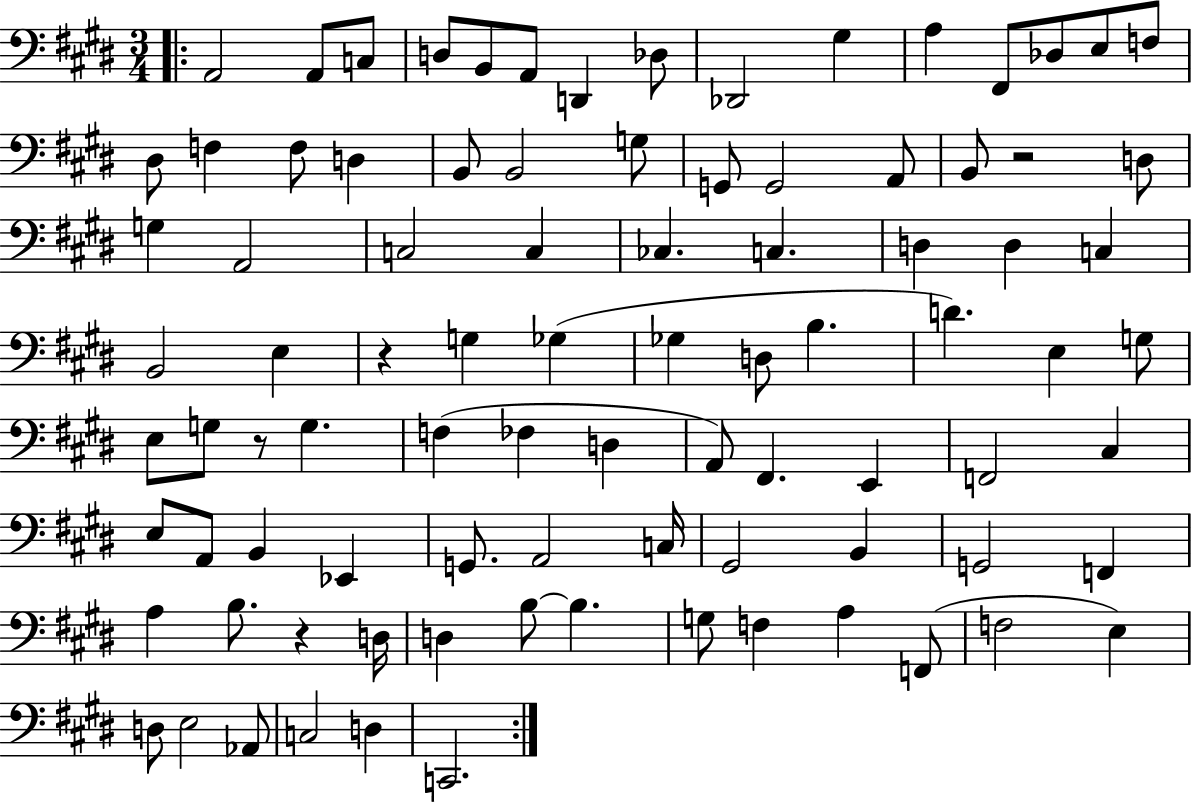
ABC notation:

X:1
T:
M:3/4
L:1/8
K:E clef=bass
|: A,,4 A,, =C, | =D, B,, A,, =D,,2 _D, | _D,,4 G,2 | A,2 F,, _D, E, =F, |
D, =F,2 =F, =D,2 | B,, B,,4 =G, | =G,, =G,,4 A,, | B,, z4 =D, |
=G,2 A,,4 | =C,4 =C,2 | _C,3 =C,3 | =D,2 =D,2 =C,2 |
B,,4 E,2 | z2 =G,2 (_G,2 | _G,2 =D, B,3 | =D3) E,2 =G, |
E, =G, z =G,3 | (=F,2 _F,2 =D,2 | A,,) F,,3 E,,2 | =F,,4 C,2 |
E, A,, B,,2 _E,,2 | =G,,3/2 A,,4 =C,/2 | G,,4 B,,2 | =G,,4 =F,,2 |
A,2 B,3/2 z2 =D,/2 | =D,2 B,- B,3 | =G, =F,2 A,2 (=F,, | =F,4 E,2) |
=D, E,4 _A,, | =C,4 =D,2 | =C,,6 :|